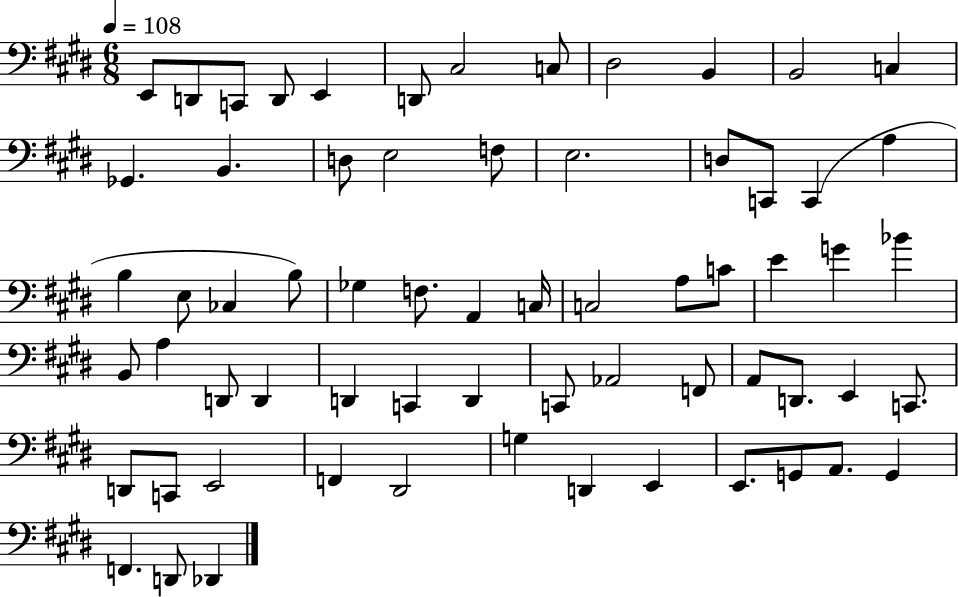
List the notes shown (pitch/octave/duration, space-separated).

E2/e D2/e C2/e D2/e E2/q D2/e C#3/h C3/e D#3/h B2/q B2/h C3/q Gb2/q. B2/q. D3/e E3/h F3/e E3/h. D3/e C2/e C2/q A3/q B3/q E3/e Cb3/q B3/e Gb3/q F3/e. A2/q C3/s C3/h A3/e C4/e E4/q G4/q Bb4/q B2/e A3/q D2/e D2/q D2/q C2/q D2/q C2/e Ab2/h F2/e A2/e D2/e. E2/q C2/e. D2/e C2/e E2/h F2/q D#2/h G3/q D2/q E2/q E2/e. G2/e A2/e. G2/q F2/q. D2/e Db2/q